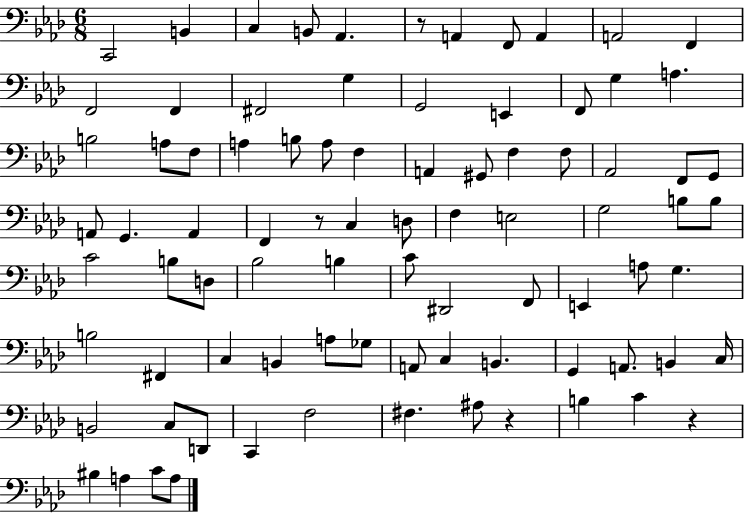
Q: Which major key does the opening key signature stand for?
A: Ab major